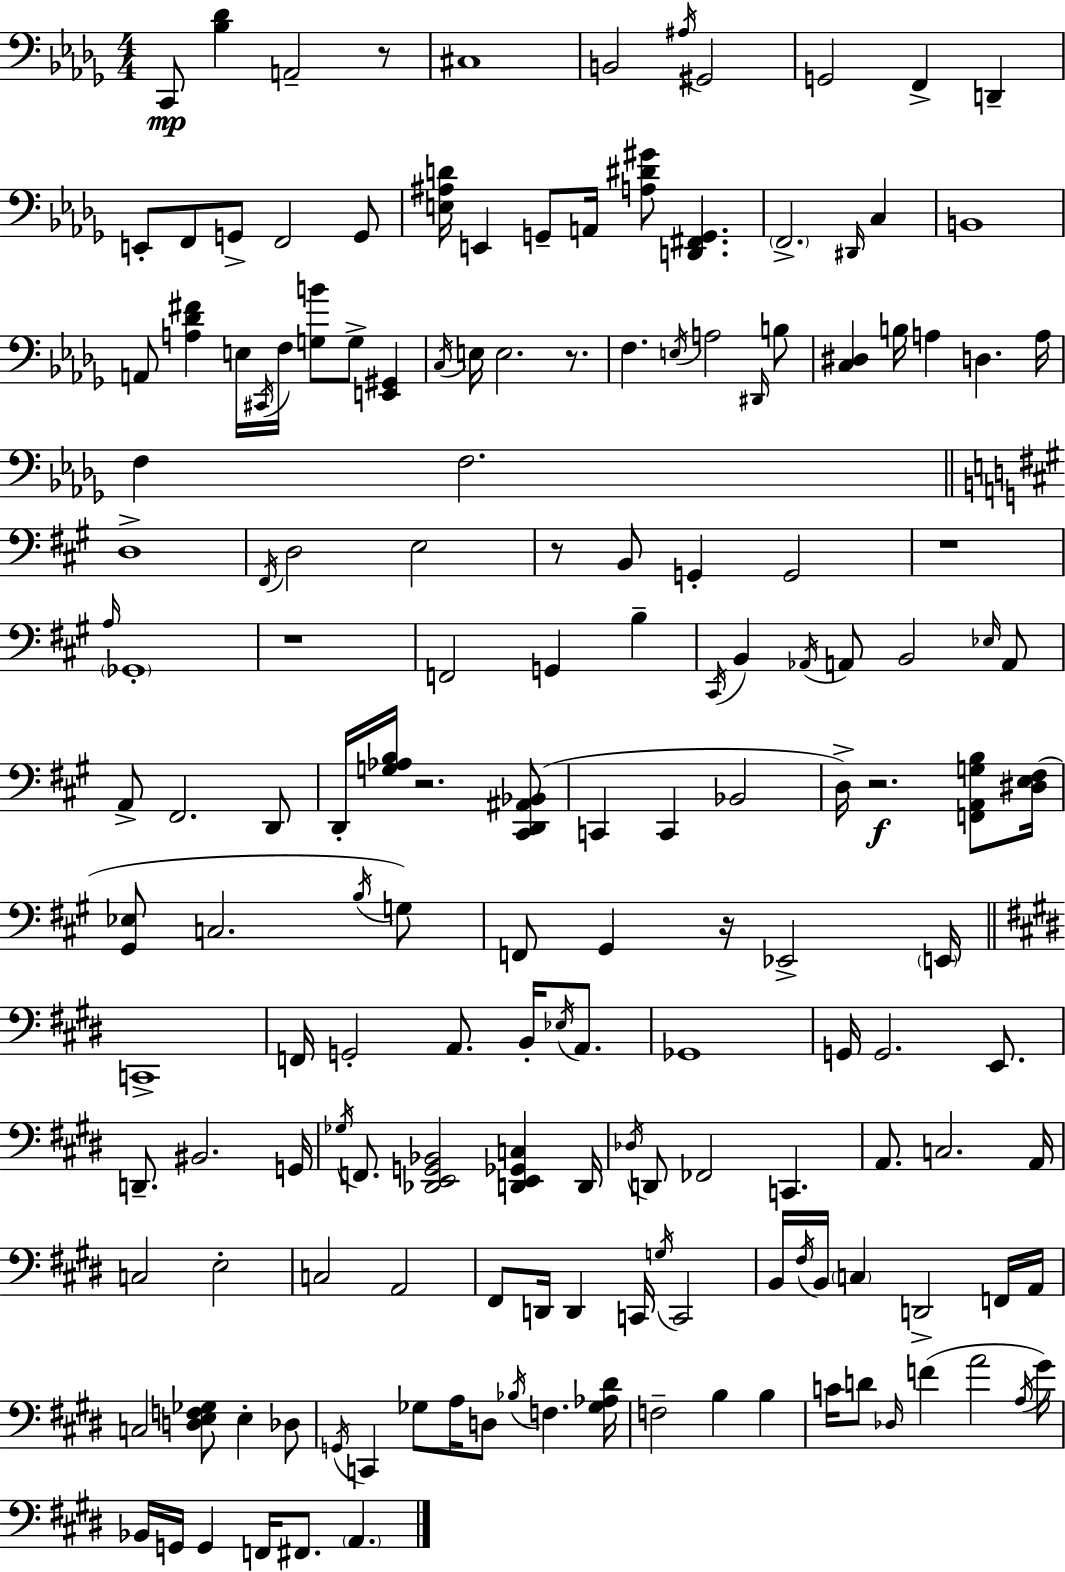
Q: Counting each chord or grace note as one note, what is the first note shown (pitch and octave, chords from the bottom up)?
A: C2